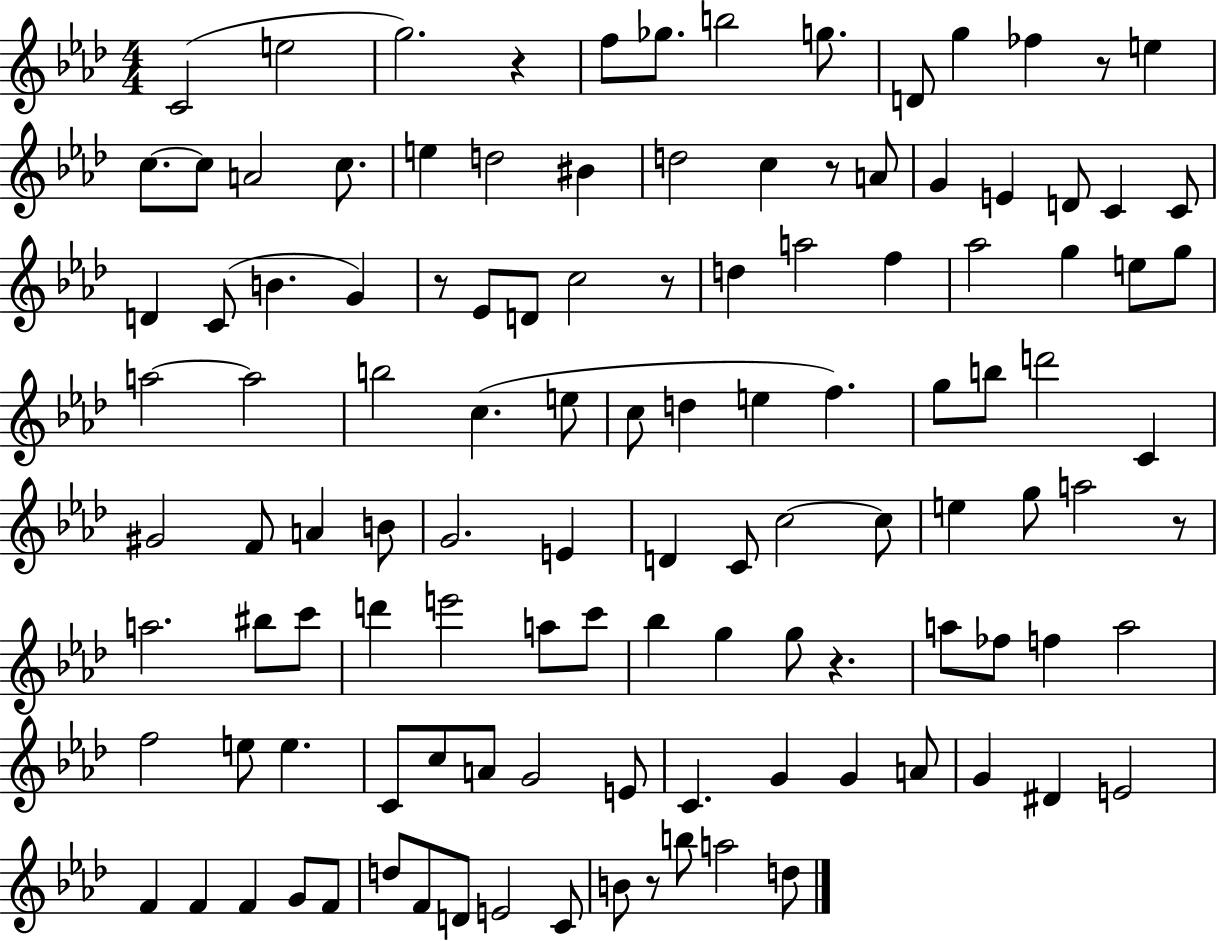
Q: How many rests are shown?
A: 8